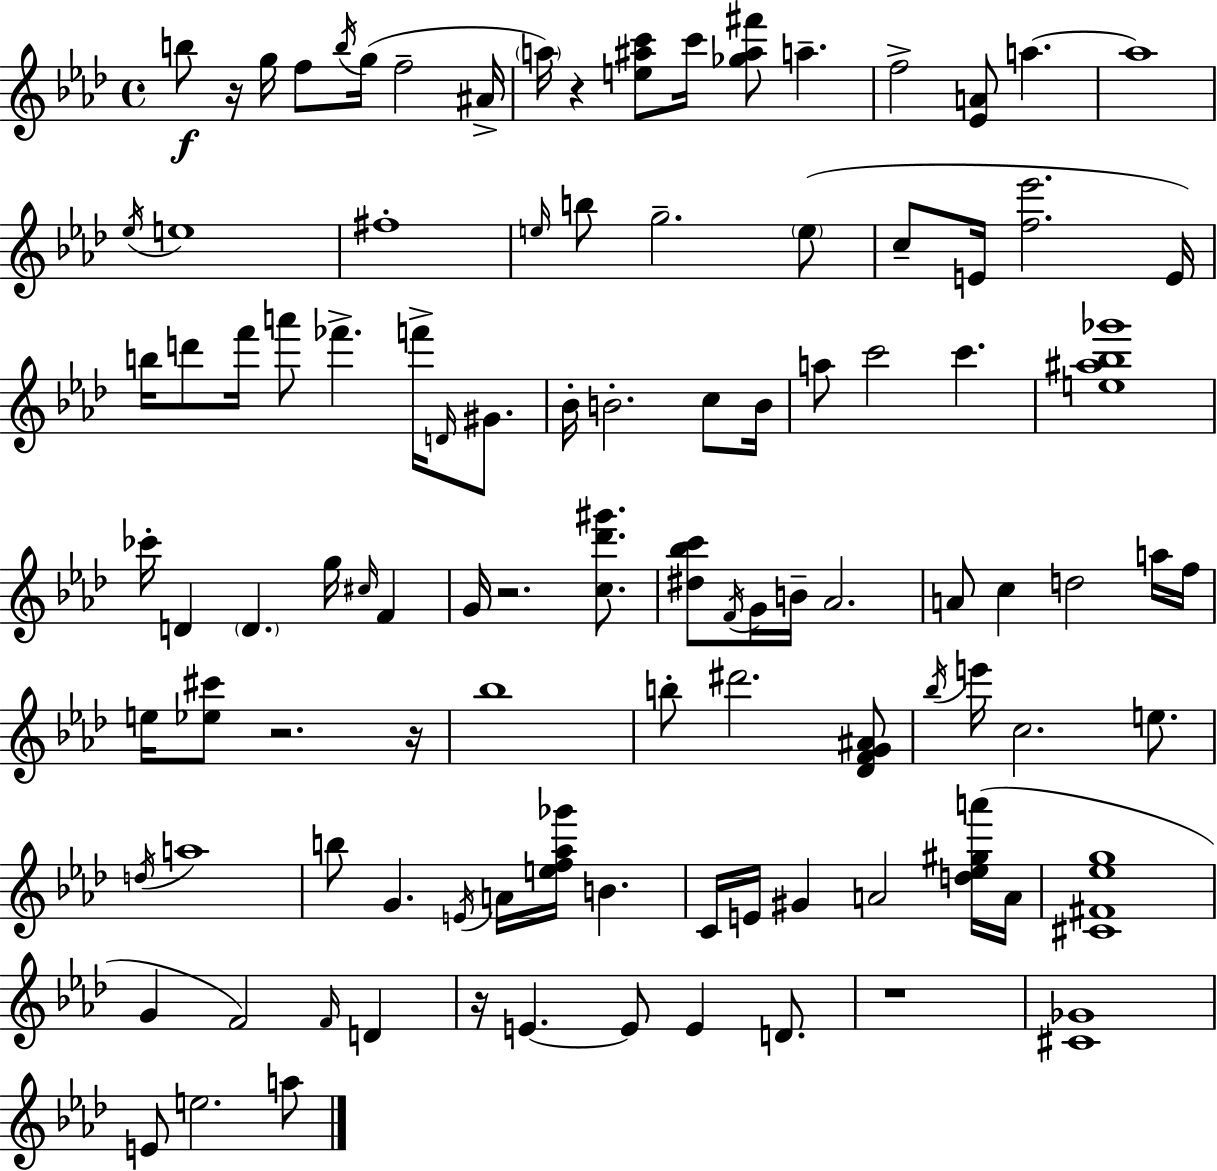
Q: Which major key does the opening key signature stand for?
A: Ab major